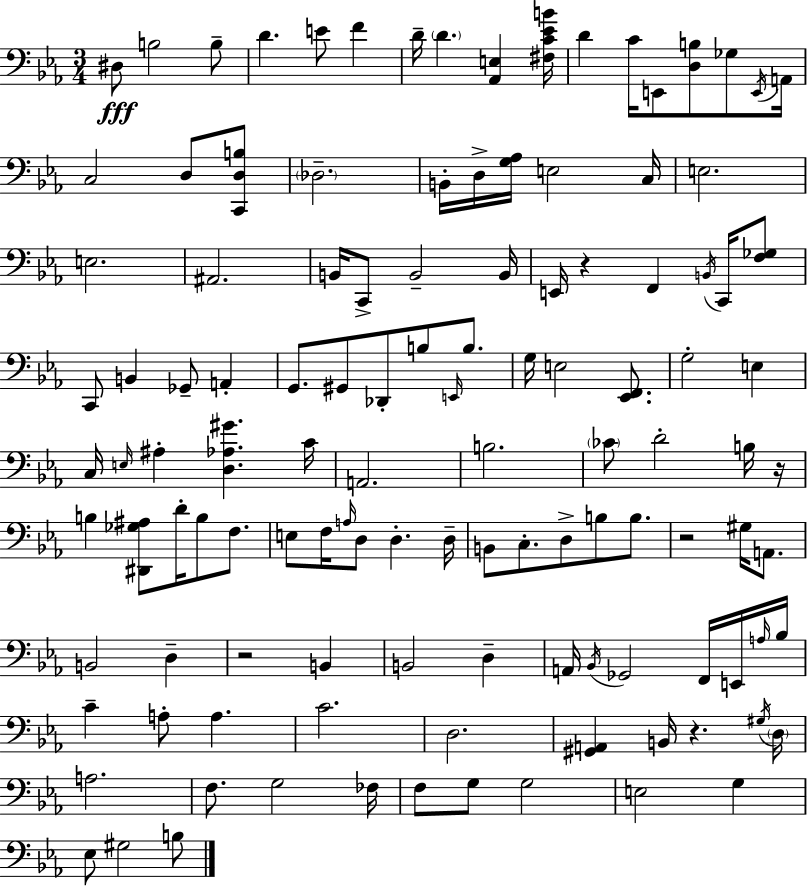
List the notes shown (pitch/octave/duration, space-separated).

D#3/e B3/h B3/e D4/q. E4/e F4/q D4/s D4/q. [Ab2,E3]/q [F#3,C4,Eb4,B4]/s D4/q C4/s E2/e [D3,B3]/e Gb3/e {E2/s} A2/s C3/h D3/e [C2,D3,B3]/e Db3/h. B2/s D3/s [G3,Ab3]/s E3/h C3/s E3/h. E3/h. A#2/h. B2/s C2/e B2/h B2/s E2/s R/q F2/q {B2/s} C2/s [F3,Gb3]/e C2/e B2/q Gb2/e A2/q G2/e. G#2/e Db2/e B3/e {E2/s} B3/e. G3/s E3/h [Eb2,F2]/e. G3/h E3/q C3/s {E3/s} A#3/q [D3,Ab3,G#4]/q. C4/s A2/h. B3/h. Cb4/e D4/h B3/s R/s B3/q [D#2,Gb3,A#3]/e D4/s B3/e F3/e. E3/e F3/s {A3/s} D3/e D3/q. D3/s B2/e C3/e. D3/e B3/e B3/e. R/h G#3/s A2/e. B2/h D3/q R/h B2/q B2/h D3/q A2/s {Bb2/s} Gb2/h F2/s E2/s {A3/s} Bb3/s C4/q A3/e A3/q. C4/h. D3/h. [G#2,A2]/q B2/s R/q. {G#3/s} D3/s A3/h. F3/e. G3/h Fb3/s F3/e G3/e G3/h E3/h G3/q Eb3/e G#3/h B3/e